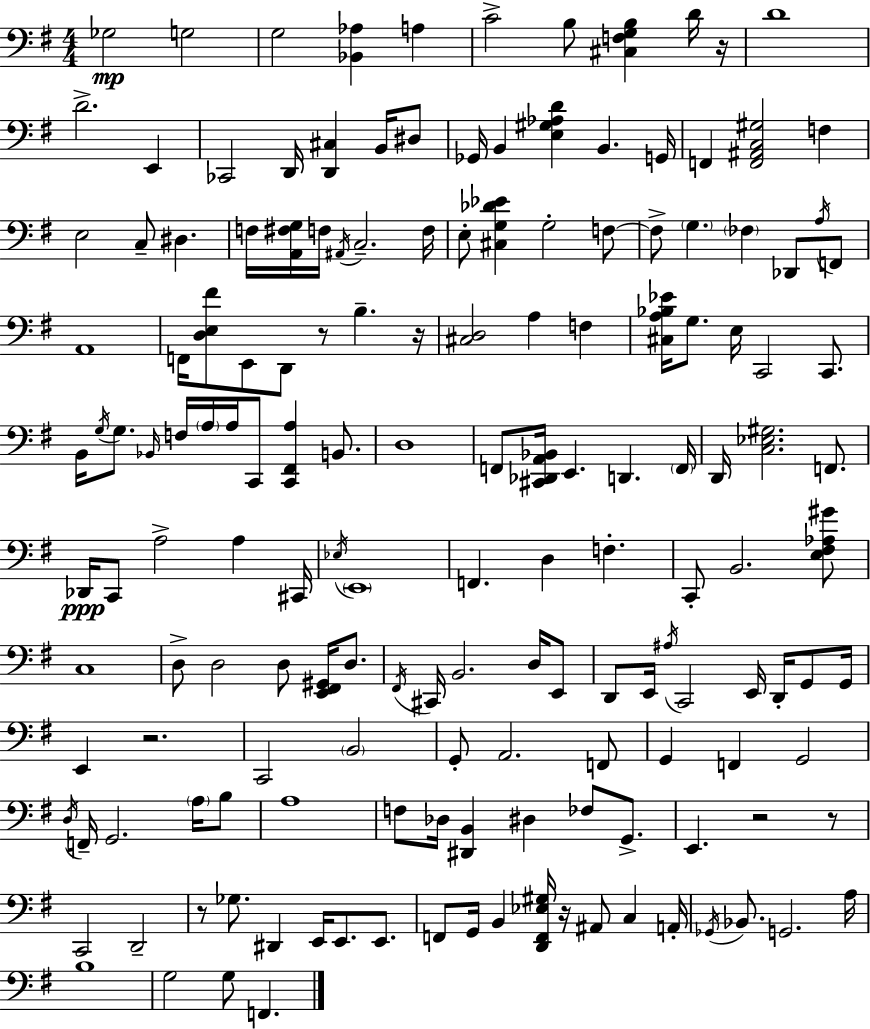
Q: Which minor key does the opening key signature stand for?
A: E minor